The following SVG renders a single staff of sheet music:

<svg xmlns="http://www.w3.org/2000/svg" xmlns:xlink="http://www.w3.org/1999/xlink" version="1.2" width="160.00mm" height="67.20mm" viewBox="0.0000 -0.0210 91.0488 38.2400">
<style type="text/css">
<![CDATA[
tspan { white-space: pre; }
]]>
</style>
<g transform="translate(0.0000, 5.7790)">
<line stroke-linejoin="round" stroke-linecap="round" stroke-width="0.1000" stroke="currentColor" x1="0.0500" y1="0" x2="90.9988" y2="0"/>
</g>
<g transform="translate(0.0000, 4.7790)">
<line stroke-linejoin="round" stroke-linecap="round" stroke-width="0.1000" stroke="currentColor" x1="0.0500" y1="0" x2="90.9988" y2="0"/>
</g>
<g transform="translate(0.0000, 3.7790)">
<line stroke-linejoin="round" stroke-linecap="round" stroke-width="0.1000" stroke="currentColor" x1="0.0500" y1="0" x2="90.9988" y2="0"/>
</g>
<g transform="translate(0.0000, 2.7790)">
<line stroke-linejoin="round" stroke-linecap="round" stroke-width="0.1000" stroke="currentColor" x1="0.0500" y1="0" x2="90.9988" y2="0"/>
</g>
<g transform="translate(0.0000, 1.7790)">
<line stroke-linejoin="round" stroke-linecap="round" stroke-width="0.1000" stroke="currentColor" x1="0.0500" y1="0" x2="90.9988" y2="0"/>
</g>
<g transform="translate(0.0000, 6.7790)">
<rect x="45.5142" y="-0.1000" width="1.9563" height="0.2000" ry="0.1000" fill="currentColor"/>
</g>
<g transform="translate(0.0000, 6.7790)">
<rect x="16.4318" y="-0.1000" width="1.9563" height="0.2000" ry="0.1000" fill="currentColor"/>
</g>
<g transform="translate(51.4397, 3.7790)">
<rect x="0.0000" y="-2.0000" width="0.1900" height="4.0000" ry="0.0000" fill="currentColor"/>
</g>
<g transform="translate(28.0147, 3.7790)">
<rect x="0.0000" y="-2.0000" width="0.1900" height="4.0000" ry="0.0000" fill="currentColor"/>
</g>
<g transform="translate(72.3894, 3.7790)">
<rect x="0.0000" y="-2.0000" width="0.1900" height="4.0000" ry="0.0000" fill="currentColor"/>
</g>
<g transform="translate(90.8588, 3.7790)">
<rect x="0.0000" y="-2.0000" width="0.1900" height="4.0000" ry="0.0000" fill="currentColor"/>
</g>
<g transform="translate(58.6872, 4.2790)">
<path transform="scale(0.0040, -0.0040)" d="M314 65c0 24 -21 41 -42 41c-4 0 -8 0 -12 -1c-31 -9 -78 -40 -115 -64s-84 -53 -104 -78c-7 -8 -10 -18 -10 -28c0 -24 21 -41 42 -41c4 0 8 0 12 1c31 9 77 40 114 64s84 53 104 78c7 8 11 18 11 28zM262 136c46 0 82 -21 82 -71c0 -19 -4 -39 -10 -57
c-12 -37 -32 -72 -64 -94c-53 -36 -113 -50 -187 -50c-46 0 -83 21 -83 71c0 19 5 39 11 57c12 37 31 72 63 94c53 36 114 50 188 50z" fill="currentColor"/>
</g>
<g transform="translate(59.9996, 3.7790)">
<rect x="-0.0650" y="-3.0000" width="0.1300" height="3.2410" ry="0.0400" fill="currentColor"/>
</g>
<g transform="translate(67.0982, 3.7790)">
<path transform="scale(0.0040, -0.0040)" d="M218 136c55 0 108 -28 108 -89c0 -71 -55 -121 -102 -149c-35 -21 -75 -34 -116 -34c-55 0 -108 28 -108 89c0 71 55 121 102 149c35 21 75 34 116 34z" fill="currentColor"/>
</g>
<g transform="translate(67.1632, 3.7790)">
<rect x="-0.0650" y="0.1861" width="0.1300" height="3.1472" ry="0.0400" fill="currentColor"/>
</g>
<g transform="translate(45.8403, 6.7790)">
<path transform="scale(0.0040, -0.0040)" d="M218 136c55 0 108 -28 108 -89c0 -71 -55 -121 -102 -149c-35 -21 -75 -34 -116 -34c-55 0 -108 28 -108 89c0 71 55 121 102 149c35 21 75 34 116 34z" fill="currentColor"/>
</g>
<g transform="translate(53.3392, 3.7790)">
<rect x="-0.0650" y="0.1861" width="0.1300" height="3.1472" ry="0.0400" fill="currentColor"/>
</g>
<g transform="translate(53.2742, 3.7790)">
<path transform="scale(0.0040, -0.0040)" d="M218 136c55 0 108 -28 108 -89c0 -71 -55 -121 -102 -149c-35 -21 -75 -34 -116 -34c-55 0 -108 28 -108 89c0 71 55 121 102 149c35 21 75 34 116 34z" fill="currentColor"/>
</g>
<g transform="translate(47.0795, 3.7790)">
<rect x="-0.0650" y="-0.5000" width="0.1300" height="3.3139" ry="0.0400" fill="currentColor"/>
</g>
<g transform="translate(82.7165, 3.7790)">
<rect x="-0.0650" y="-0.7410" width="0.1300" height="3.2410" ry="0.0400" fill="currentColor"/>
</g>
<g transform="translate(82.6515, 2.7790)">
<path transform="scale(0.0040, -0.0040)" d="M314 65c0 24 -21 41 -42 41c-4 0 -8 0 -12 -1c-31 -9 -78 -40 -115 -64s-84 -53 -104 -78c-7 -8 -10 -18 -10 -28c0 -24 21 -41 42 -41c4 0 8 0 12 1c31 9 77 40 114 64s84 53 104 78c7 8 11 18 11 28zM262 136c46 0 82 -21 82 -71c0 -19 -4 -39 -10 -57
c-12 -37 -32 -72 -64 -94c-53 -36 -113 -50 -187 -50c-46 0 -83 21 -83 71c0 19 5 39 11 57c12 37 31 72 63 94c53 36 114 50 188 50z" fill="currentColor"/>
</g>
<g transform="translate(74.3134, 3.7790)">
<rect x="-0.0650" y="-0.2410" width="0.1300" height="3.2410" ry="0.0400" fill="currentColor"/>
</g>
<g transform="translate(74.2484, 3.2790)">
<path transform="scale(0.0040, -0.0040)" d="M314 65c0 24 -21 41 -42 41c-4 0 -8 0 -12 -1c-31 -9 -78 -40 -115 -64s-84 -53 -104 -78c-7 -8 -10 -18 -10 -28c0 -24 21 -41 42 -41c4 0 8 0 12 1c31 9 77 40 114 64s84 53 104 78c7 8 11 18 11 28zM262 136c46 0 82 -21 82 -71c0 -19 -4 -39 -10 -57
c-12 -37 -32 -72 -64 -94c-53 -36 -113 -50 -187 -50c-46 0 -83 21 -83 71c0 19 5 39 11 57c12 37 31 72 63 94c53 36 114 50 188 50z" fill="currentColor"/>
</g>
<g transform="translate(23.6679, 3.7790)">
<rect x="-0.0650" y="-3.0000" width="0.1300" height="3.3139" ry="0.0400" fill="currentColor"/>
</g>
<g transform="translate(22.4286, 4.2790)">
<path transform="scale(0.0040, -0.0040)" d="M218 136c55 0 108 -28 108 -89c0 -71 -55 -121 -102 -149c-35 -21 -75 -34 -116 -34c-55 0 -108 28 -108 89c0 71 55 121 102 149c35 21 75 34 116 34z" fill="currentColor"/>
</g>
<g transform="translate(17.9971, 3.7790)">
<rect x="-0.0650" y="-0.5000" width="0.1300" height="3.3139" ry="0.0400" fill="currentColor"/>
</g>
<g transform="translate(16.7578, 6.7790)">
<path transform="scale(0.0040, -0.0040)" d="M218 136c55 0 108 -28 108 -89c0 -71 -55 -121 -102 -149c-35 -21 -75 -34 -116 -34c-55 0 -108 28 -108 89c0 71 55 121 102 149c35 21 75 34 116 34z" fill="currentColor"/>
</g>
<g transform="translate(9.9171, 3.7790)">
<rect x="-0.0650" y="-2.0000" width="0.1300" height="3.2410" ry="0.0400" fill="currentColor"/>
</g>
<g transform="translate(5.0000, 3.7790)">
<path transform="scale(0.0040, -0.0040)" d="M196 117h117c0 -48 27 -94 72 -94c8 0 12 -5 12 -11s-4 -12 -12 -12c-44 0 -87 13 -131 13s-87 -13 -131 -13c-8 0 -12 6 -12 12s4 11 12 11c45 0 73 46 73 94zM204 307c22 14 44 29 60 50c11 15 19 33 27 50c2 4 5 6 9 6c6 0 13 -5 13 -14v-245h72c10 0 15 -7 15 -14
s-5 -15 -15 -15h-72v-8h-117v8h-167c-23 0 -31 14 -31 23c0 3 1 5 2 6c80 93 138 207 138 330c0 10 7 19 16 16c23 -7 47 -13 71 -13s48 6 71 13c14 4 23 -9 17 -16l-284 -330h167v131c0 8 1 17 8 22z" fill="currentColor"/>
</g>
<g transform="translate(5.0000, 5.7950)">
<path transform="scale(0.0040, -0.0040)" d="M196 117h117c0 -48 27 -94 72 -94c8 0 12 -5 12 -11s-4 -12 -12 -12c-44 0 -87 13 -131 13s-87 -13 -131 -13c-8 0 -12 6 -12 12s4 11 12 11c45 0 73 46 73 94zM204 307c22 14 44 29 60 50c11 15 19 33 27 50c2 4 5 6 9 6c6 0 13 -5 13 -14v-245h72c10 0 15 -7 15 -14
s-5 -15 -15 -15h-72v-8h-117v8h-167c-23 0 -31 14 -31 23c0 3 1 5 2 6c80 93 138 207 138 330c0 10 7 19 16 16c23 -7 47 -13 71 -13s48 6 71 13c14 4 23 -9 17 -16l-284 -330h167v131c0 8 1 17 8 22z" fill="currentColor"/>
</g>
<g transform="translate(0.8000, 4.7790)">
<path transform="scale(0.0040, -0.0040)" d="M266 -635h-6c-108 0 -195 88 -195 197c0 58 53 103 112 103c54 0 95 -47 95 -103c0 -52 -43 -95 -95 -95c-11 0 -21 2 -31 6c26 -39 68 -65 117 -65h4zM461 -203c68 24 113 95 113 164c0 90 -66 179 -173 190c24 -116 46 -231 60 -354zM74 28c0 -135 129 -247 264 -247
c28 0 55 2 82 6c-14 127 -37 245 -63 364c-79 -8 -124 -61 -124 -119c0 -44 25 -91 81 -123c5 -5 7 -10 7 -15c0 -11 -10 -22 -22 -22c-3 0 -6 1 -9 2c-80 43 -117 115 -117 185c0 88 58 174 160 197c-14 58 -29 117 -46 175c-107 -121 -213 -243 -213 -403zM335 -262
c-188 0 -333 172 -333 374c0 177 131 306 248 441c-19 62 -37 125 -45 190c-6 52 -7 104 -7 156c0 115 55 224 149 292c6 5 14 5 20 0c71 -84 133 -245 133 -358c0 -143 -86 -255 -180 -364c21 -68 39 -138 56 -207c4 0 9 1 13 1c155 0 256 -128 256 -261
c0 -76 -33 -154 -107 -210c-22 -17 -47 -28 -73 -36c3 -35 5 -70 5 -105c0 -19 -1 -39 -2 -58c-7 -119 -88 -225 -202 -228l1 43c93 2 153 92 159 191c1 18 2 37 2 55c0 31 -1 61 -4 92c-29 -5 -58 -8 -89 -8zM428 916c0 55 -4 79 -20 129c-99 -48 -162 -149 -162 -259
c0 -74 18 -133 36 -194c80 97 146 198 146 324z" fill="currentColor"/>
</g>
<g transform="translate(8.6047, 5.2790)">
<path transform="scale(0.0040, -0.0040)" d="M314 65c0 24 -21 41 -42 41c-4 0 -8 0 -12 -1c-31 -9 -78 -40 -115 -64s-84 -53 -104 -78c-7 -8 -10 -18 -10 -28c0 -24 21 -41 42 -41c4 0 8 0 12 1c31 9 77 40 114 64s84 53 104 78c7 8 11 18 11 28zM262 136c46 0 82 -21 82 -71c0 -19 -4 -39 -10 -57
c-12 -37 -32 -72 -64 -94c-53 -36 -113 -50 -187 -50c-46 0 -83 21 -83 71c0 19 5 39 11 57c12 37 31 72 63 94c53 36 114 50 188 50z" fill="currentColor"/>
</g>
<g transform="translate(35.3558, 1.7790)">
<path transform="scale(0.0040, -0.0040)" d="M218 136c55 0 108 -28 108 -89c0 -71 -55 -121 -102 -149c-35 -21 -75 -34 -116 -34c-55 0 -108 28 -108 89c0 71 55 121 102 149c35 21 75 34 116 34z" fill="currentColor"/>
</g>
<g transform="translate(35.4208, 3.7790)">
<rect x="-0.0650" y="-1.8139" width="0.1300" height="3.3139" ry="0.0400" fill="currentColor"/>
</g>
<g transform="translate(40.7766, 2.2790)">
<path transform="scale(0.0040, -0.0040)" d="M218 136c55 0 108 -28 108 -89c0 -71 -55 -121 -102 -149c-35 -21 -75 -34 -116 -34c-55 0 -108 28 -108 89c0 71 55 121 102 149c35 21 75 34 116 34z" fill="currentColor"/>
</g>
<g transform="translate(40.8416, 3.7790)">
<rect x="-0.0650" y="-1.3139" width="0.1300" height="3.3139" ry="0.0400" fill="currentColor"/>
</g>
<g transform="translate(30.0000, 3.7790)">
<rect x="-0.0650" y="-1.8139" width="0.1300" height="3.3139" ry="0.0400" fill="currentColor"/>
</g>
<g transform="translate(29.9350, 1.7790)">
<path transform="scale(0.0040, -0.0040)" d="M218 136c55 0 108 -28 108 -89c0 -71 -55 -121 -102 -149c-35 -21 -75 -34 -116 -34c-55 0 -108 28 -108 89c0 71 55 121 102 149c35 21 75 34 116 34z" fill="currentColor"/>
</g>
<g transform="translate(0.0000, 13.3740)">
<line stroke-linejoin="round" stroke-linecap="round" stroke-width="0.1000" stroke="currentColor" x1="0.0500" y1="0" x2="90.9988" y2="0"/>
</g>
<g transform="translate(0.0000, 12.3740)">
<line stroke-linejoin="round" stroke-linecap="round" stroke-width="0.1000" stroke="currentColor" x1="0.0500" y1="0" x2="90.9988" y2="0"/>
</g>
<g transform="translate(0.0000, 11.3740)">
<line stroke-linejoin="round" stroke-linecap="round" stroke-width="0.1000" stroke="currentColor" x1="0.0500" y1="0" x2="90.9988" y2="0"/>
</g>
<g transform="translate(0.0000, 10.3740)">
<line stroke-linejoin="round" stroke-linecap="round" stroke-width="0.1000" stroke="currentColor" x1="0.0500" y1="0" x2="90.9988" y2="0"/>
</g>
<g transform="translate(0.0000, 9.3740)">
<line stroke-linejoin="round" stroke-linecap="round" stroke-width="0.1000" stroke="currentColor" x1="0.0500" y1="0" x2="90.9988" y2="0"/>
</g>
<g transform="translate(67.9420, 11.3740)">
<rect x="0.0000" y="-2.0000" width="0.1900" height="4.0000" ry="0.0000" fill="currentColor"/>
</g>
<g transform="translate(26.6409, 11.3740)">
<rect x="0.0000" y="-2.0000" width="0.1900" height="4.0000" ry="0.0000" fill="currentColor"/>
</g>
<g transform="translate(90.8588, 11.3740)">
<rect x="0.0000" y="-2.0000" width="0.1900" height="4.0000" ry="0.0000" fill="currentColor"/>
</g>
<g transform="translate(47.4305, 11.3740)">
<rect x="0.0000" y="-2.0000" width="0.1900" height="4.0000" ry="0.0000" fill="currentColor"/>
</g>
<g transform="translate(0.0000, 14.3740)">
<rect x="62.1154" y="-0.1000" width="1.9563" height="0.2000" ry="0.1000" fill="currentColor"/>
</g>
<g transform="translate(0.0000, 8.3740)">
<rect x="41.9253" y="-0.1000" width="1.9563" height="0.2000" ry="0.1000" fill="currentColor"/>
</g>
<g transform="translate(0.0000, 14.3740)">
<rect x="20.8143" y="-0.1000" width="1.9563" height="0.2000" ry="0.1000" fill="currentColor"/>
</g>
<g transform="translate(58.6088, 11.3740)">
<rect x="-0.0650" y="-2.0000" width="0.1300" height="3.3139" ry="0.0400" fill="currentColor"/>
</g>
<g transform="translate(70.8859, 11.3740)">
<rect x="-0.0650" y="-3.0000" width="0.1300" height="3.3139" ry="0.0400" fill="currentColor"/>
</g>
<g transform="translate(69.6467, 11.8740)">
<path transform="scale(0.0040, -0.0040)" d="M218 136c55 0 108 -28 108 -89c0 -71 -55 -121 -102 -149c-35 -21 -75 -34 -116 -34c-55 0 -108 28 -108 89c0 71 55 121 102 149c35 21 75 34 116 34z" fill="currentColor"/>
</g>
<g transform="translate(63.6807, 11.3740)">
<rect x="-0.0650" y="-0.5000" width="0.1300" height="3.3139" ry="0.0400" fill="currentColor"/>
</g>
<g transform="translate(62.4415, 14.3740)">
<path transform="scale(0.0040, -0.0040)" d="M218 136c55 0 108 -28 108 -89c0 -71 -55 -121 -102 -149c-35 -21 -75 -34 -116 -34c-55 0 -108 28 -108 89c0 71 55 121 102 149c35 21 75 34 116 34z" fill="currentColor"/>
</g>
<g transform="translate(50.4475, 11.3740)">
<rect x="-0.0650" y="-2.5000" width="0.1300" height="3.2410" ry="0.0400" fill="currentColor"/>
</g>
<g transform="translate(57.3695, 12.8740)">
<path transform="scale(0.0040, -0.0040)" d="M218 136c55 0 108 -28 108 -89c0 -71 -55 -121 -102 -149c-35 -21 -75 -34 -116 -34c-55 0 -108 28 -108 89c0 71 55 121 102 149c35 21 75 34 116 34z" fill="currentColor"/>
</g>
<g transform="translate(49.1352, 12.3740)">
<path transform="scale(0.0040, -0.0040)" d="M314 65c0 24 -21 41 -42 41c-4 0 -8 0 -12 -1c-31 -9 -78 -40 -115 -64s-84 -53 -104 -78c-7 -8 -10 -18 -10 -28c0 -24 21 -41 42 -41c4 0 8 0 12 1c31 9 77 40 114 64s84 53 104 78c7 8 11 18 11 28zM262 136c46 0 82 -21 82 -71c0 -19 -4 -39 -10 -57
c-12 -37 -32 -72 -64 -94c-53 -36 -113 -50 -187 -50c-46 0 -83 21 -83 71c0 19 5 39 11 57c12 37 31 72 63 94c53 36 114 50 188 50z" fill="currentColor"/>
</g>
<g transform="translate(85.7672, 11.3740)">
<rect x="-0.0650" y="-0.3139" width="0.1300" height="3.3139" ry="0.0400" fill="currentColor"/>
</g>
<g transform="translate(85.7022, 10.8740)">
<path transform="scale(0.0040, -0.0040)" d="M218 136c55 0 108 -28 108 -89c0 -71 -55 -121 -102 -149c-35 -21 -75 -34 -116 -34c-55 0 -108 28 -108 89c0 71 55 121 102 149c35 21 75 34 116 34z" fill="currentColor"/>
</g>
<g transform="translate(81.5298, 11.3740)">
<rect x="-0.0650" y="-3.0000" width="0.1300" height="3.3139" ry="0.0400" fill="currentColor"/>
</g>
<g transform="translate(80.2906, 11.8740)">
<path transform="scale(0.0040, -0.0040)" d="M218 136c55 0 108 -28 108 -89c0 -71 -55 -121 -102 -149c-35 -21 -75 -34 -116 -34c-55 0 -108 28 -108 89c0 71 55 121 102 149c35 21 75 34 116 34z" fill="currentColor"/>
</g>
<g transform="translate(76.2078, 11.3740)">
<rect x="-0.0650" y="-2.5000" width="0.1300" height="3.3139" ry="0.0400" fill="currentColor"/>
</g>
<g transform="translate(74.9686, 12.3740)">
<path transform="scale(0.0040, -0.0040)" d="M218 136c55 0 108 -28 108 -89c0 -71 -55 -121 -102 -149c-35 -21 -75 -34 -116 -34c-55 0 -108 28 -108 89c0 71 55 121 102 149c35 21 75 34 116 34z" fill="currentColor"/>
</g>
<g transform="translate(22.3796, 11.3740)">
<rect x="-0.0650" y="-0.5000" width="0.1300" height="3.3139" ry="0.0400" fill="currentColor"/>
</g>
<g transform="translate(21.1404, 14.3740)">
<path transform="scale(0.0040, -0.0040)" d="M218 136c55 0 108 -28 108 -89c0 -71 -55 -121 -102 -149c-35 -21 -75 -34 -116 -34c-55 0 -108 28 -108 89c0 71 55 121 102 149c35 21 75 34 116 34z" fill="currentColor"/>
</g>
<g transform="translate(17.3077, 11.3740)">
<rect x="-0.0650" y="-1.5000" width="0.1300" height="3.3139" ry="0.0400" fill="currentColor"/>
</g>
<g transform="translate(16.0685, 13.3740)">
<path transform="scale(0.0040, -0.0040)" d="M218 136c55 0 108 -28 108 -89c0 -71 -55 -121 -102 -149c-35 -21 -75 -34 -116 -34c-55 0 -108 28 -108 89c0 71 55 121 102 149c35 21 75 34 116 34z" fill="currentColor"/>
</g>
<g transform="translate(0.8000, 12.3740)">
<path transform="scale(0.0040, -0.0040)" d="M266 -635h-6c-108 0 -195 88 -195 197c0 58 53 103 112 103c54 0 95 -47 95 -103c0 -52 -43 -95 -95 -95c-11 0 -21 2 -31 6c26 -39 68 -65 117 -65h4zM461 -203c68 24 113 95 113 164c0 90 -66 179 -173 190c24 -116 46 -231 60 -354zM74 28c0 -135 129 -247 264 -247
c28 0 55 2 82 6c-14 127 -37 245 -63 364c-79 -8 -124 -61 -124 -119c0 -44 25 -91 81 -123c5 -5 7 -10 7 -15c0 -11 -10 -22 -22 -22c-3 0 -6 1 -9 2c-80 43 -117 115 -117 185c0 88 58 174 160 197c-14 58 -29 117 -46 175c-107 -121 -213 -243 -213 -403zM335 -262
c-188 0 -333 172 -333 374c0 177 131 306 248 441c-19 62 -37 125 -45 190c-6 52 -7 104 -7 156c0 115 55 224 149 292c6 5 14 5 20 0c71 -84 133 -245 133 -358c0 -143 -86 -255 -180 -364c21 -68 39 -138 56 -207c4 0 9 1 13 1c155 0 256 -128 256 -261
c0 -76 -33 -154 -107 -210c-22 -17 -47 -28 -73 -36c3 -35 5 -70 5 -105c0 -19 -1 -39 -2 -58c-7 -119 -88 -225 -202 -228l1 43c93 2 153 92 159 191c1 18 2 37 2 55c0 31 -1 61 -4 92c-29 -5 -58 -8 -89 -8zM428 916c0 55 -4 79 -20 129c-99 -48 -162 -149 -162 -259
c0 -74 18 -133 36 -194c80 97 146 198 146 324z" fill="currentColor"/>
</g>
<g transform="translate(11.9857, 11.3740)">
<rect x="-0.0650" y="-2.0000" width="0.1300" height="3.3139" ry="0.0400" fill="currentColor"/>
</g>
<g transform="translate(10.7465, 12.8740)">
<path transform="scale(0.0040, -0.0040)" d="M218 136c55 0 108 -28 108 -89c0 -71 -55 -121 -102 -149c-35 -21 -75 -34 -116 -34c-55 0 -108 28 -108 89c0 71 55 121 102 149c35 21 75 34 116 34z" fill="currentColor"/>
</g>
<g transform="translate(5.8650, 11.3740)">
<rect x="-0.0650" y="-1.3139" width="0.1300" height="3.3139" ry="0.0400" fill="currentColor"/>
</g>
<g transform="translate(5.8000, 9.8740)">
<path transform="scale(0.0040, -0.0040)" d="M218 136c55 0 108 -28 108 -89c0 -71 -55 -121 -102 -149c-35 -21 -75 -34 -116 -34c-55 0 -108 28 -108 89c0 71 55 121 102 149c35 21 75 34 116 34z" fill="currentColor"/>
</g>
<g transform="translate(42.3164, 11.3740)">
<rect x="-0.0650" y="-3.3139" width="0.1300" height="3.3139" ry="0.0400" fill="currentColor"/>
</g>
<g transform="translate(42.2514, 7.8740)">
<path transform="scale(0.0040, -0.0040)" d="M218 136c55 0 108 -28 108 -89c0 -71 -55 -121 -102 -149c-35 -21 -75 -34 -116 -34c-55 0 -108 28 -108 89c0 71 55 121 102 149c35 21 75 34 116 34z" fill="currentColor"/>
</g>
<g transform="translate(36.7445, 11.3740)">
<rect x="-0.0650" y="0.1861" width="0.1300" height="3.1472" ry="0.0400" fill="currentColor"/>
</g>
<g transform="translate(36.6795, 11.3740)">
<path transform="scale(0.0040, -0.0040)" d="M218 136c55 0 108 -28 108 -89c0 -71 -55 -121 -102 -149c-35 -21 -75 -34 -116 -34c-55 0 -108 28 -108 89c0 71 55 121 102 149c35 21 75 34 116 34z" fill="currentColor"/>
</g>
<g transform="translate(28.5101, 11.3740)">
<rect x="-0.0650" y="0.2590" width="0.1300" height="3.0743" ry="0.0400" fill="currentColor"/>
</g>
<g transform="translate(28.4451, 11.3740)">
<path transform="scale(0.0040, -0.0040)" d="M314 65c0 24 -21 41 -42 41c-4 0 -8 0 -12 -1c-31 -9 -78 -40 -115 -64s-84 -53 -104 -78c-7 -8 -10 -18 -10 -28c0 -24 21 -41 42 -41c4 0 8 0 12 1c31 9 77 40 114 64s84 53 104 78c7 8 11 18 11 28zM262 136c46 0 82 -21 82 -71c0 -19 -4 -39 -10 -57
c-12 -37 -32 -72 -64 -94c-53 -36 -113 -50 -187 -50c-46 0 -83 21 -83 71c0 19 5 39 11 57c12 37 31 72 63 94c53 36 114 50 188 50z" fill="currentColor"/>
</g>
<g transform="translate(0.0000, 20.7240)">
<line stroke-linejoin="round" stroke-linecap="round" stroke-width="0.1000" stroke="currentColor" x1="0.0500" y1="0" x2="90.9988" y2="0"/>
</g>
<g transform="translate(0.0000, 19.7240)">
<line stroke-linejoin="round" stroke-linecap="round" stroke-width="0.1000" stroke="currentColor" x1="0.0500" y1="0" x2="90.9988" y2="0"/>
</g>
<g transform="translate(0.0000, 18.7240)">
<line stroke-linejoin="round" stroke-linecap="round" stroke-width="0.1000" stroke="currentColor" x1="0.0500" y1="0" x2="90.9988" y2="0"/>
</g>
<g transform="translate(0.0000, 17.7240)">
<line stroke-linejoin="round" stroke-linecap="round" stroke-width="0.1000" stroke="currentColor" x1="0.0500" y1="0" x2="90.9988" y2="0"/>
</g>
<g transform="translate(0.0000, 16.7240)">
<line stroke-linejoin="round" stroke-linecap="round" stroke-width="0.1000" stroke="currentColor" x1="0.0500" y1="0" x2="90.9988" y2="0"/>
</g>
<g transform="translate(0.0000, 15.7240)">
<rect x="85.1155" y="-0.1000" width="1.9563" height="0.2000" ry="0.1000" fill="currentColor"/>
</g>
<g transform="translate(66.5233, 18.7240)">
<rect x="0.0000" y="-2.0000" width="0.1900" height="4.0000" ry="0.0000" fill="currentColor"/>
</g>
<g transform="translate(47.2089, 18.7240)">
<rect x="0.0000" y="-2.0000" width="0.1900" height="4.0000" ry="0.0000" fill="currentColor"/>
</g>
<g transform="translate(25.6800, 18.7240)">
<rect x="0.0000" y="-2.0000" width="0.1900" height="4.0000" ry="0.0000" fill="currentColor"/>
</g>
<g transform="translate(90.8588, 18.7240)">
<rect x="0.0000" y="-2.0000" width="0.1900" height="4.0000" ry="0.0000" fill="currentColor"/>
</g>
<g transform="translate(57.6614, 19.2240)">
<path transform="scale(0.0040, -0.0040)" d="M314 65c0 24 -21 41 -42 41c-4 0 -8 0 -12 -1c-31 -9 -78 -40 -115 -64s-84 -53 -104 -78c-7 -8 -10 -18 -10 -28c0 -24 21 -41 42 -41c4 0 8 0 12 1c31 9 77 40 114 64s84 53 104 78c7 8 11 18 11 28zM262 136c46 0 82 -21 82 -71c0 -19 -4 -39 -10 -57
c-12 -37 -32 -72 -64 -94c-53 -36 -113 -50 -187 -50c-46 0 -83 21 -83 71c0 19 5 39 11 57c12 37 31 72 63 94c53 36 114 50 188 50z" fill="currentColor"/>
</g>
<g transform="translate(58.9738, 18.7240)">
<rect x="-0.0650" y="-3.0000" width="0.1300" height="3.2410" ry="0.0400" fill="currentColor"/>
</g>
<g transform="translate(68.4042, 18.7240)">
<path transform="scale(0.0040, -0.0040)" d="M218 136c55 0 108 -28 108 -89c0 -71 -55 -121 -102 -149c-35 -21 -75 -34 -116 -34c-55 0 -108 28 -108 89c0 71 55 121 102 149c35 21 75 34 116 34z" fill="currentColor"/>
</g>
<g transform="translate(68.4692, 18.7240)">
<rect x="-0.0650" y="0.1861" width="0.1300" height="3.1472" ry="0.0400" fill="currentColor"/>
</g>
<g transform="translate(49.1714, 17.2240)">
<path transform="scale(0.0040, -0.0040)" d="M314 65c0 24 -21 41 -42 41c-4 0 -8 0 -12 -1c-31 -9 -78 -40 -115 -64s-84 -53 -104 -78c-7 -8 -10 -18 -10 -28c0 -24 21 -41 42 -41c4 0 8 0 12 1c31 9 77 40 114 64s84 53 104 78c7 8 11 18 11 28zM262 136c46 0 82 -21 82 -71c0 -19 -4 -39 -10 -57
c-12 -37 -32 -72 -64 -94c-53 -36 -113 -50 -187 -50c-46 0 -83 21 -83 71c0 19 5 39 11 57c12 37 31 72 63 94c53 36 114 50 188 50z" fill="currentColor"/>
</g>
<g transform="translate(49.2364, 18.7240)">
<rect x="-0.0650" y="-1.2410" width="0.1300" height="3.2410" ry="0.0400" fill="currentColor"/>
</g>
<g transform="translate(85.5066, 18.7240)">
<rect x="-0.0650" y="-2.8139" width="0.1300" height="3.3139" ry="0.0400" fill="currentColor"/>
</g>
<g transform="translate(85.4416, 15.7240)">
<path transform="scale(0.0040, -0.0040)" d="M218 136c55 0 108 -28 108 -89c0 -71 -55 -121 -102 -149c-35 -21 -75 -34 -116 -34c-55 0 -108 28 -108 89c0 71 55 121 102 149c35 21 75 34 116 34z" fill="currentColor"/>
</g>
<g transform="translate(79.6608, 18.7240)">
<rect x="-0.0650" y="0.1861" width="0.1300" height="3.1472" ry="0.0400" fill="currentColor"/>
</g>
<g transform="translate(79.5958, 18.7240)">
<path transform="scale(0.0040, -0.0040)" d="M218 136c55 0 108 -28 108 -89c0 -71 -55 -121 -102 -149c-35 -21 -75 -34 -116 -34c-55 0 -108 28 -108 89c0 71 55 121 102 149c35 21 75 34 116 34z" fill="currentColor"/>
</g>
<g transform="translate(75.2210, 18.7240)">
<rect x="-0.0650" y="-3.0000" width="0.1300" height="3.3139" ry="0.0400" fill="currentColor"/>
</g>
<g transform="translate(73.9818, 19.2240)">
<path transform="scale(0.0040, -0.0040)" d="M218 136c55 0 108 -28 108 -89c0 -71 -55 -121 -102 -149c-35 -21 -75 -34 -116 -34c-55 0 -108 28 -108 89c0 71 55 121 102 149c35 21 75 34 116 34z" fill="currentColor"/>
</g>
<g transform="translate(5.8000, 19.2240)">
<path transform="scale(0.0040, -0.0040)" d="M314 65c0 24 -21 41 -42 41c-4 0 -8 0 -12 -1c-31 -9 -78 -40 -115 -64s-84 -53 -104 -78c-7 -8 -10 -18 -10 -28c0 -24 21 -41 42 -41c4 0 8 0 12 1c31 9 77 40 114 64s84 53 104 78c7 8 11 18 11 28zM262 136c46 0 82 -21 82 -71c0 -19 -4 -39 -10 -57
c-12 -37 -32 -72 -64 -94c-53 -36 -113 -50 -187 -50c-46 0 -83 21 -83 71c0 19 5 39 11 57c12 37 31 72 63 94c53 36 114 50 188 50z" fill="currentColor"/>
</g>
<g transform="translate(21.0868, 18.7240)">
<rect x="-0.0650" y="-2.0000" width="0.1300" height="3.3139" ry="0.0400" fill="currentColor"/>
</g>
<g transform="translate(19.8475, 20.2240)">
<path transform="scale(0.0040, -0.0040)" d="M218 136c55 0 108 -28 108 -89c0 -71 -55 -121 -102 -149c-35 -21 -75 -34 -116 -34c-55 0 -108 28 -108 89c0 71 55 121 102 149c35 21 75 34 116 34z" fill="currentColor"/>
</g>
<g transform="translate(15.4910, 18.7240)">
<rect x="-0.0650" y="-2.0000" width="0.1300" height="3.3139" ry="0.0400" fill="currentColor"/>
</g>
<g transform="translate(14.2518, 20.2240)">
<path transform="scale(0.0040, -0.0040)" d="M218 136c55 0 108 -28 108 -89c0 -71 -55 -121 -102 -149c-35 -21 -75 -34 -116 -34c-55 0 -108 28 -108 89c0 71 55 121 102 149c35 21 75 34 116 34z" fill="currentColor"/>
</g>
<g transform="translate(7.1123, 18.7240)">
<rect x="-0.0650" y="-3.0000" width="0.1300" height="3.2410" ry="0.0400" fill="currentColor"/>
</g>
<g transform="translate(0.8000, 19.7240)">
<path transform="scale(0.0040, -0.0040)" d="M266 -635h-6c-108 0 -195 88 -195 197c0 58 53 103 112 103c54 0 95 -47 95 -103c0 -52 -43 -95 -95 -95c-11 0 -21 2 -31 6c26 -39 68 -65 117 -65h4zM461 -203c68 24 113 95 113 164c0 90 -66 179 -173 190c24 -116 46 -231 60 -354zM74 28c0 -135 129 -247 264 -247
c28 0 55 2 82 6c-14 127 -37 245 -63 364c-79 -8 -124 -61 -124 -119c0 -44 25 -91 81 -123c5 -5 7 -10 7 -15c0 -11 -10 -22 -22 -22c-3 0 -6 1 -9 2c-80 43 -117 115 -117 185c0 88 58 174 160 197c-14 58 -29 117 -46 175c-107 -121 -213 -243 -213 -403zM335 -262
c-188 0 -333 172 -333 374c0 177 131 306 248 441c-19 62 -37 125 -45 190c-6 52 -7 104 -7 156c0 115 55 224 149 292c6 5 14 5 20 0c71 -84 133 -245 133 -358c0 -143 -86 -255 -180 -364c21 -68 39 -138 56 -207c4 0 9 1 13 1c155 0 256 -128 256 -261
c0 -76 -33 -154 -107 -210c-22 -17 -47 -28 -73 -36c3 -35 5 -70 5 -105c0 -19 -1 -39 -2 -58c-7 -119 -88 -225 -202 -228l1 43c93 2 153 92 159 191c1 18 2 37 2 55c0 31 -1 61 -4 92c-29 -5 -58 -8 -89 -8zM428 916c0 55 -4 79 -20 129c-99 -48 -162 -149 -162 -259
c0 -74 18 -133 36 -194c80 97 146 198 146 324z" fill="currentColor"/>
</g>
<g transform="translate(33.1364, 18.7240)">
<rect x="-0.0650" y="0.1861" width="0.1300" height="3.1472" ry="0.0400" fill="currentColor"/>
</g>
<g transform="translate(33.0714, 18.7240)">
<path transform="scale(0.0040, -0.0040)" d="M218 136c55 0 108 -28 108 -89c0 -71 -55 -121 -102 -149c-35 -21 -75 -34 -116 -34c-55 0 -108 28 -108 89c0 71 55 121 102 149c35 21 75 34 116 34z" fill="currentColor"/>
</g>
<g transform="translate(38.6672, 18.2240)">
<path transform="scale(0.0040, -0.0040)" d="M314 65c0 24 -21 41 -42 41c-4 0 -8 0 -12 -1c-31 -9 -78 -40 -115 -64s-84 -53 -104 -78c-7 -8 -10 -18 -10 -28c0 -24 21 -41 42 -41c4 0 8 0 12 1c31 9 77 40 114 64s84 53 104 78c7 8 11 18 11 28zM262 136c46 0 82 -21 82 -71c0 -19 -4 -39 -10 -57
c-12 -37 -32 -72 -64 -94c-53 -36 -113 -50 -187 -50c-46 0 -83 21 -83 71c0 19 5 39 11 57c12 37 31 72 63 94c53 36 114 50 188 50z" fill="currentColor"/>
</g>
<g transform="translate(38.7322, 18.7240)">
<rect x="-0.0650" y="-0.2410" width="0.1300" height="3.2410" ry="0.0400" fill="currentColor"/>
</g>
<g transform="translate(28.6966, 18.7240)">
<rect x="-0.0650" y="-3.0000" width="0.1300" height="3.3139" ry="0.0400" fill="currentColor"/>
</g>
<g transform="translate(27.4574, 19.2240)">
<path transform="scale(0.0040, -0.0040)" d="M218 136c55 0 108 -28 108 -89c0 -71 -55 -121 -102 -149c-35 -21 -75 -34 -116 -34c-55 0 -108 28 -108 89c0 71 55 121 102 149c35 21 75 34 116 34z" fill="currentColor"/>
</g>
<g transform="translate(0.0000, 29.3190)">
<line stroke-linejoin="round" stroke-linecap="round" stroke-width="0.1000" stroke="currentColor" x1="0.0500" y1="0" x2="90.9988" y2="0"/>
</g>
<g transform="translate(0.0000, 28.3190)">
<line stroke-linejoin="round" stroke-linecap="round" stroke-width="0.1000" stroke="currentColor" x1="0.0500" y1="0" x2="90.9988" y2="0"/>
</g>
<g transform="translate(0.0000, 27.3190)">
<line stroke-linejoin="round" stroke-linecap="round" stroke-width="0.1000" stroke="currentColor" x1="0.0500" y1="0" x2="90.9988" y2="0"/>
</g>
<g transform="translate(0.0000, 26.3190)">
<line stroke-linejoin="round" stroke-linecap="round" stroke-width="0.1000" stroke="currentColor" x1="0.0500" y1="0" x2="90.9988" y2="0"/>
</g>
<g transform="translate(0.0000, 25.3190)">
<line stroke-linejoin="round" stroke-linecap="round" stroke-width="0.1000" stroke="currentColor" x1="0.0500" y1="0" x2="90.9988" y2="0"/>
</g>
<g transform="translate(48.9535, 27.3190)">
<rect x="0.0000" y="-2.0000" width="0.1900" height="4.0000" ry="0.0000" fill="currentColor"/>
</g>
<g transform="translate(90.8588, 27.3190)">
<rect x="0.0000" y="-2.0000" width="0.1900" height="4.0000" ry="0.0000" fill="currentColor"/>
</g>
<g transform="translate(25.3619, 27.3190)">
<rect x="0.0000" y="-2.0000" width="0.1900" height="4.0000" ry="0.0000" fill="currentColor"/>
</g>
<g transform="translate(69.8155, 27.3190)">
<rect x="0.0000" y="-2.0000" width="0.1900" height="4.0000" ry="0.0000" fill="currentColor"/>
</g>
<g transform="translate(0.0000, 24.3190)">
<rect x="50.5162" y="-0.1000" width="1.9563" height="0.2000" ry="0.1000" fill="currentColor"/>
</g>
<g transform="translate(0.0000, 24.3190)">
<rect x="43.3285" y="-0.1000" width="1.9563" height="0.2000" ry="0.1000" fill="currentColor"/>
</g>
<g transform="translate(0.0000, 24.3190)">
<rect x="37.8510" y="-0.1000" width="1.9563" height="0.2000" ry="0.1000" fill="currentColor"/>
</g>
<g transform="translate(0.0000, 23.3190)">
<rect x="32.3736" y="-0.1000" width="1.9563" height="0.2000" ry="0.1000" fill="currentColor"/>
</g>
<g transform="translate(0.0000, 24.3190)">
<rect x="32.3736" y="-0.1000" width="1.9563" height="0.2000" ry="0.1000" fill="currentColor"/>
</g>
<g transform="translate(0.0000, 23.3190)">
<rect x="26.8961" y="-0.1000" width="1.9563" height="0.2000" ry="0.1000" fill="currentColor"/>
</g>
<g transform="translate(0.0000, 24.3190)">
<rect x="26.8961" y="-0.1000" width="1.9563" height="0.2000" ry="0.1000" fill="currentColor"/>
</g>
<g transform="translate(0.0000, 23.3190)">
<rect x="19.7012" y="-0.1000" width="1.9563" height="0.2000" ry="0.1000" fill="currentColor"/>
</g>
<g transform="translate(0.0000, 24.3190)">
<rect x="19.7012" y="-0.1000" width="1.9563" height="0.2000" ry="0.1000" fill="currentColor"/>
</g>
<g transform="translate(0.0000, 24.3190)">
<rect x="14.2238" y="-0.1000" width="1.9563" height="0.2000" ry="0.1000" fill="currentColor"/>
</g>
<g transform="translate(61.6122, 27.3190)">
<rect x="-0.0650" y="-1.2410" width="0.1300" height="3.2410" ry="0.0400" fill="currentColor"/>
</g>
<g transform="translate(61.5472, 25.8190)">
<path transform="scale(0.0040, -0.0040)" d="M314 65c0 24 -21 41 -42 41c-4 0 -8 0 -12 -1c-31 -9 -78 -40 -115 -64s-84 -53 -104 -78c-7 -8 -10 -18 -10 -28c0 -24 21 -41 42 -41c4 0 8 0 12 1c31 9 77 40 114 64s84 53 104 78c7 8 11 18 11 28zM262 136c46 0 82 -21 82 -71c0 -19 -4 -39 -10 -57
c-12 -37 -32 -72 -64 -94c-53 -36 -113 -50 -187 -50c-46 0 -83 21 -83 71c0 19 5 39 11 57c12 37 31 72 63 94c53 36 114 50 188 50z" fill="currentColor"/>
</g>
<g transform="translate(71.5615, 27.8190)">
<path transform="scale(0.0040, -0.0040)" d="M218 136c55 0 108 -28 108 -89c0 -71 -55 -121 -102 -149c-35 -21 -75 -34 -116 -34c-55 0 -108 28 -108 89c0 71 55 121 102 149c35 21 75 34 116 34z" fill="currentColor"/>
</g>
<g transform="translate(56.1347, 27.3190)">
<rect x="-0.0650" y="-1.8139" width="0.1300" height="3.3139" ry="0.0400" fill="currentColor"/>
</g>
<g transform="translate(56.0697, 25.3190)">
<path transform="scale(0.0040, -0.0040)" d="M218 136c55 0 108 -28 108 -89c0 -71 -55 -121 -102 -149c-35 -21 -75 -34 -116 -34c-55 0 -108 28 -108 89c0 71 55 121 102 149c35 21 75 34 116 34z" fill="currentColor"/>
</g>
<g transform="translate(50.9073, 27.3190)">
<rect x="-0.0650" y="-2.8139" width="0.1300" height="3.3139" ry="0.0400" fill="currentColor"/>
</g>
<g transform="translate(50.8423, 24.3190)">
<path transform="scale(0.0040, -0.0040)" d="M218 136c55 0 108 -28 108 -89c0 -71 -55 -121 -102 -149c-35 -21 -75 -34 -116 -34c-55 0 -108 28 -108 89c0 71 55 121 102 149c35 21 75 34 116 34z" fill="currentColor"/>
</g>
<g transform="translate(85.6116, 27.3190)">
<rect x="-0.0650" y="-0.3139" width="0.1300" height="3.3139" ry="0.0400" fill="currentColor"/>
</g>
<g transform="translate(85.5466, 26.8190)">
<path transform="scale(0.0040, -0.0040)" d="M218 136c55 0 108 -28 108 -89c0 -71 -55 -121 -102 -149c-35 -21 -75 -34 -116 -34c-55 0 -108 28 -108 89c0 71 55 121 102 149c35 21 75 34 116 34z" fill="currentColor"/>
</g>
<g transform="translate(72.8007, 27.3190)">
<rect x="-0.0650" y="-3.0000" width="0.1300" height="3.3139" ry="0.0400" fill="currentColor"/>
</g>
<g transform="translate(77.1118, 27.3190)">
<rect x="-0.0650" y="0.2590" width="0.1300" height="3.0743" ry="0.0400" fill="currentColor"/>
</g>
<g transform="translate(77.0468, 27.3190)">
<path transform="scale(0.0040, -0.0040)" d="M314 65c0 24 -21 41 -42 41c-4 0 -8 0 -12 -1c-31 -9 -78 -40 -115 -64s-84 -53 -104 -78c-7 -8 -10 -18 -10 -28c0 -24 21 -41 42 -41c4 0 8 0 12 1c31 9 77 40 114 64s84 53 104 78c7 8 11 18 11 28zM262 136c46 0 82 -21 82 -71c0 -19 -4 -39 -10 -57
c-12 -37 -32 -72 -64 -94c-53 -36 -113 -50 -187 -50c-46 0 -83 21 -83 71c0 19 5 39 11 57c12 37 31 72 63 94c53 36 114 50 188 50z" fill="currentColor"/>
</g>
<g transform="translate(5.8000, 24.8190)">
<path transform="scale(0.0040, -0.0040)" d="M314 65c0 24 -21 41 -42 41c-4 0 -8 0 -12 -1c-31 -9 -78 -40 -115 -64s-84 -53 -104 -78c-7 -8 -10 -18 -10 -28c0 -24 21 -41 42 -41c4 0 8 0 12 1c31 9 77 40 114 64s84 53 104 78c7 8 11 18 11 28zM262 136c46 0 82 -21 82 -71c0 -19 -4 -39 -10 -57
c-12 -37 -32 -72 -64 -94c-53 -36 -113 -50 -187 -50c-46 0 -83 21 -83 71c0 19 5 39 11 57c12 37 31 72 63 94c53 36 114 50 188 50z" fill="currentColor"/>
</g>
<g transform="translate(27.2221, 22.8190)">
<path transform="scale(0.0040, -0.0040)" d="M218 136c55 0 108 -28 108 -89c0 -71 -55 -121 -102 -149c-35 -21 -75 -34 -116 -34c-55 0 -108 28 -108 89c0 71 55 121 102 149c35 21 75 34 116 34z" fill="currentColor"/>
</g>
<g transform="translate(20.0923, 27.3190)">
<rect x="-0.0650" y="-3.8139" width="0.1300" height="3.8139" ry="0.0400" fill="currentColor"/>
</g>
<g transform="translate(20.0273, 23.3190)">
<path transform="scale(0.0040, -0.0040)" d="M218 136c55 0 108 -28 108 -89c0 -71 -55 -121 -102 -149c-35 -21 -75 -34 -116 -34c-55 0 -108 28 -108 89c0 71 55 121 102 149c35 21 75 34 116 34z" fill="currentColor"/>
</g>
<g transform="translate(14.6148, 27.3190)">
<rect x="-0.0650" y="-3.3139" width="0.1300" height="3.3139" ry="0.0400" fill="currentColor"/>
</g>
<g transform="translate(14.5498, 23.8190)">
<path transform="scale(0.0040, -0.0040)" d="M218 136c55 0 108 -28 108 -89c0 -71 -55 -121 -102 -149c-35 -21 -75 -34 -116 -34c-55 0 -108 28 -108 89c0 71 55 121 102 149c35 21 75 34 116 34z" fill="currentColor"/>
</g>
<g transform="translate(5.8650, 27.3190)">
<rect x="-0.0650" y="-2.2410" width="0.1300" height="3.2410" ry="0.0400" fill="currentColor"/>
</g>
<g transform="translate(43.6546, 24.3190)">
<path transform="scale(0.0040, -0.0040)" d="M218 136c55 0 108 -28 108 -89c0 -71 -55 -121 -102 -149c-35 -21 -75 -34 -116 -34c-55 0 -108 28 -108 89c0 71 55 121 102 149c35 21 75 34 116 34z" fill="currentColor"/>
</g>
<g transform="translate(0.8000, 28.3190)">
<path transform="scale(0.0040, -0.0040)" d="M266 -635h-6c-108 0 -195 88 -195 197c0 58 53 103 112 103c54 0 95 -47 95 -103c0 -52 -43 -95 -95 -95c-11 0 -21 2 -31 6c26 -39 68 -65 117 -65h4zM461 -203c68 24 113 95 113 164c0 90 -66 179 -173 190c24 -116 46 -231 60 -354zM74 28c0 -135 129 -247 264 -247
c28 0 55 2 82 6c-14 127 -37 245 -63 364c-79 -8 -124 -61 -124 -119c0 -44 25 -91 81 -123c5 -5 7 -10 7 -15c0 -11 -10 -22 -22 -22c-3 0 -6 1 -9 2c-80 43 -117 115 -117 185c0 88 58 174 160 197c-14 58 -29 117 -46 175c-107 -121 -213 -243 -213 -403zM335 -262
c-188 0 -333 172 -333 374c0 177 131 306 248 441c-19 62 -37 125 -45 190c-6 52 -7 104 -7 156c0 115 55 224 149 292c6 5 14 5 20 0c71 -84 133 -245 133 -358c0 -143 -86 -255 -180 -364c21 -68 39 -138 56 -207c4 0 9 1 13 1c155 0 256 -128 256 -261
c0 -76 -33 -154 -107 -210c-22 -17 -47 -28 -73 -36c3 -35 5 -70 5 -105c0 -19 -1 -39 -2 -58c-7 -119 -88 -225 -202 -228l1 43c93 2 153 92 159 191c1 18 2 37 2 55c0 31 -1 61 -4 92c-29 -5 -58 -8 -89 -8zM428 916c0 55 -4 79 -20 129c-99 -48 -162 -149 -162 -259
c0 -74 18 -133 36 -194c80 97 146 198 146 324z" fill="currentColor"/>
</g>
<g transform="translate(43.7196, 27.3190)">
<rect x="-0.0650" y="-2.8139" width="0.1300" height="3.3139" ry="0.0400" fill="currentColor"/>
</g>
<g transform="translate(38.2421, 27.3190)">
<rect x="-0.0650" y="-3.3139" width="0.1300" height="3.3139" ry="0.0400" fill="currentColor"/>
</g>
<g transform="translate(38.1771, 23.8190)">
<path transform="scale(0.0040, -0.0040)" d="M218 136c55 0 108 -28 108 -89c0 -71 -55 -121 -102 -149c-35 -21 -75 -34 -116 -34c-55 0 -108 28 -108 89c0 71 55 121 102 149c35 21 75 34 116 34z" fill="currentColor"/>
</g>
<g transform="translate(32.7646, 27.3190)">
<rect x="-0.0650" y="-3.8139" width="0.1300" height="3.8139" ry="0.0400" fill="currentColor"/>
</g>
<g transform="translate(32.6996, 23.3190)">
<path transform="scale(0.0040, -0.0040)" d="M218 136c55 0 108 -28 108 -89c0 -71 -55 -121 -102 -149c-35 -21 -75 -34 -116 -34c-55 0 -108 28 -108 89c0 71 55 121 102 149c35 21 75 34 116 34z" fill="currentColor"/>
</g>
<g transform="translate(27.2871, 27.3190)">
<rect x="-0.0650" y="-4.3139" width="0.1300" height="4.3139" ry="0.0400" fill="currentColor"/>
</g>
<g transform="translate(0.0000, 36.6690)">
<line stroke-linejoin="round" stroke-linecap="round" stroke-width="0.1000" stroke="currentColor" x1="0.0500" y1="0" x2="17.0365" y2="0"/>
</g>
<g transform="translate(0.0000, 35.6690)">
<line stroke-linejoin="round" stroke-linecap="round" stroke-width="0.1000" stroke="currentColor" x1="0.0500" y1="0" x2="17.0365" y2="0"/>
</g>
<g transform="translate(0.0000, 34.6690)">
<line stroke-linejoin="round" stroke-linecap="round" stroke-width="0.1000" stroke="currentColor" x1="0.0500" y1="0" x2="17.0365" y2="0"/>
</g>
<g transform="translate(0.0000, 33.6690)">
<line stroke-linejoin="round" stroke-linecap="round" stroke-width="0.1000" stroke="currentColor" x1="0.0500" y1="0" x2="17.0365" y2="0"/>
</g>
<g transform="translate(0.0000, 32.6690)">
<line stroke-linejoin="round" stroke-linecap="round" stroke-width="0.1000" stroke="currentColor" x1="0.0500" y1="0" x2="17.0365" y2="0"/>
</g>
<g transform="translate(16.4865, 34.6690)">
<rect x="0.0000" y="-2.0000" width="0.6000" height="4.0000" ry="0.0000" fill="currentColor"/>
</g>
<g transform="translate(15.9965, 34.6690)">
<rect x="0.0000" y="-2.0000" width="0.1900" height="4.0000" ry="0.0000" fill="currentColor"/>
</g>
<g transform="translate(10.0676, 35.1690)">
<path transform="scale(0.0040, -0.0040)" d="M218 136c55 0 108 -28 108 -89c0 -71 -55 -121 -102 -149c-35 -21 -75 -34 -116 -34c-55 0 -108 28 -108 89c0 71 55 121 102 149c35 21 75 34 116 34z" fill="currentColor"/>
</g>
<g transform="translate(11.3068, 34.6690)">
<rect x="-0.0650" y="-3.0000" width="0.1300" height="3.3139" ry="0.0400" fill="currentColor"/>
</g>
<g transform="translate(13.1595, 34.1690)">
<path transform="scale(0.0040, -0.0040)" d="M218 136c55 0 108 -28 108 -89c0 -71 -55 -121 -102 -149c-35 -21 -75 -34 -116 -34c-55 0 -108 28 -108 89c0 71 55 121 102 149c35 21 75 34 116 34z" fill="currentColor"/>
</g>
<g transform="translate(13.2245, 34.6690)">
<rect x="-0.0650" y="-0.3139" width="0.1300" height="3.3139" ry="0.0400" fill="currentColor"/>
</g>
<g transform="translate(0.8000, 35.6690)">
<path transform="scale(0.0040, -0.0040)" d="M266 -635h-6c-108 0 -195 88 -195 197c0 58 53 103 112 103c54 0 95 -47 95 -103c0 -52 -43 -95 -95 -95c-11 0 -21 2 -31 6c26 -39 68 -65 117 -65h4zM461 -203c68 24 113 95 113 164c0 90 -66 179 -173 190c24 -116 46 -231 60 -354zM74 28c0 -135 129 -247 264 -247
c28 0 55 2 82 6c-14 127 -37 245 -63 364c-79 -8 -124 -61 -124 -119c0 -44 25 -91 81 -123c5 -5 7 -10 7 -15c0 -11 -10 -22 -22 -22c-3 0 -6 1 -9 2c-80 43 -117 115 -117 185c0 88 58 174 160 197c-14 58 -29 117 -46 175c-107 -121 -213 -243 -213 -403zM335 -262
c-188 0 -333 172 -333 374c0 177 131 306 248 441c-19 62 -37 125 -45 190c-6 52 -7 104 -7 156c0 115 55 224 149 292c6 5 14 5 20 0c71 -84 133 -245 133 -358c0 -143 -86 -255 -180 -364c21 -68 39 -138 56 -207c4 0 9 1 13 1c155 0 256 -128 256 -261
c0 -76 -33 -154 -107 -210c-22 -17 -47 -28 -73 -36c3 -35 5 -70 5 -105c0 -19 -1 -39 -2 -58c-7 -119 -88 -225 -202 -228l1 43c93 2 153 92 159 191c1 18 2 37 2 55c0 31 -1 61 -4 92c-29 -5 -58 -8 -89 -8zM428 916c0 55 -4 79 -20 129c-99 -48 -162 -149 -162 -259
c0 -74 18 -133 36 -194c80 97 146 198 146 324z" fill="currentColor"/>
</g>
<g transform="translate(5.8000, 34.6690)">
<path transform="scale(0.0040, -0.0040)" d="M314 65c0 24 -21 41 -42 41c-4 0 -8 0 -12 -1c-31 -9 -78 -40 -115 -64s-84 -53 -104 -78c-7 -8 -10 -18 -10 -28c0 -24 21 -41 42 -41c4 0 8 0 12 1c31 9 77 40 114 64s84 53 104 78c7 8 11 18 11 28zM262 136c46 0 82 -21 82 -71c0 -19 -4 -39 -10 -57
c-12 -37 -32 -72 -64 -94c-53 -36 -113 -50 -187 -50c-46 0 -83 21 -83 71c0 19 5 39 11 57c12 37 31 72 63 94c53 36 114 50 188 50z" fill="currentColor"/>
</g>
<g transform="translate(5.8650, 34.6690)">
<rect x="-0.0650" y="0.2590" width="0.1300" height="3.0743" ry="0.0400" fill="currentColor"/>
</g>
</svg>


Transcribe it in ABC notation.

X:1
T:
M:4/4
L:1/8
K:C
F4 C2 A2 | f2 f2 e2 C2 | B2 A4 B2 | c4 d4 |
e2 F2 E2 C2 | B4 B2 b2 | G4 F2 C2 | A2 G2 A2 c2 |
A4 F2 F2 | A2 B2 c4 | e4 A4 | B2 A2 B2 a2 |
g4 b2 c'2 | d'2 c'2 b2 a2 | a2 f2 e4 | A2 B4 c2 |
B4 A2 c2 |]